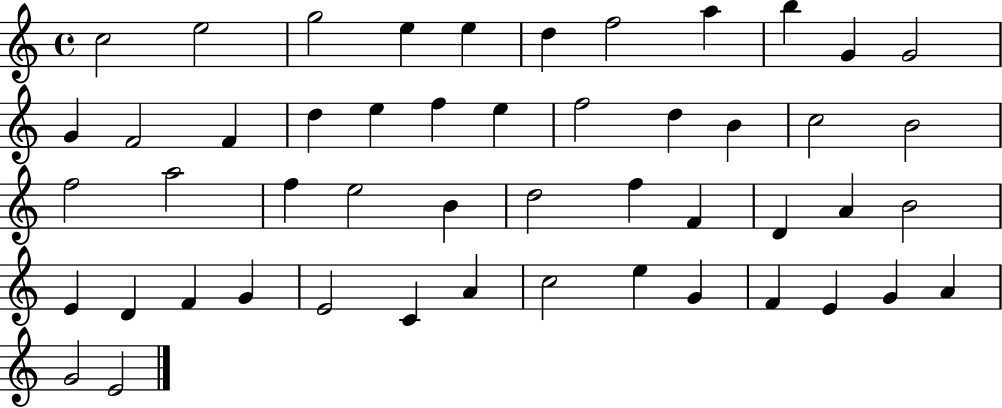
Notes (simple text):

C5/h E5/h G5/h E5/q E5/q D5/q F5/h A5/q B5/q G4/q G4/h G4/q F4/h F4/q D5/q E5/q F5/q E5/q F5/h D5/q B4/q C5/h B4/h F5/h A5/h F5/q E5/h B4/q D5/h F5/q F4/q D4/q A4/q B4/h E4/q D4/q F4/q G4/q E4/h C4/q A4/q C5/h E5/q G4/q F4/q E4/q G4/q A4/q G4/h E4/h